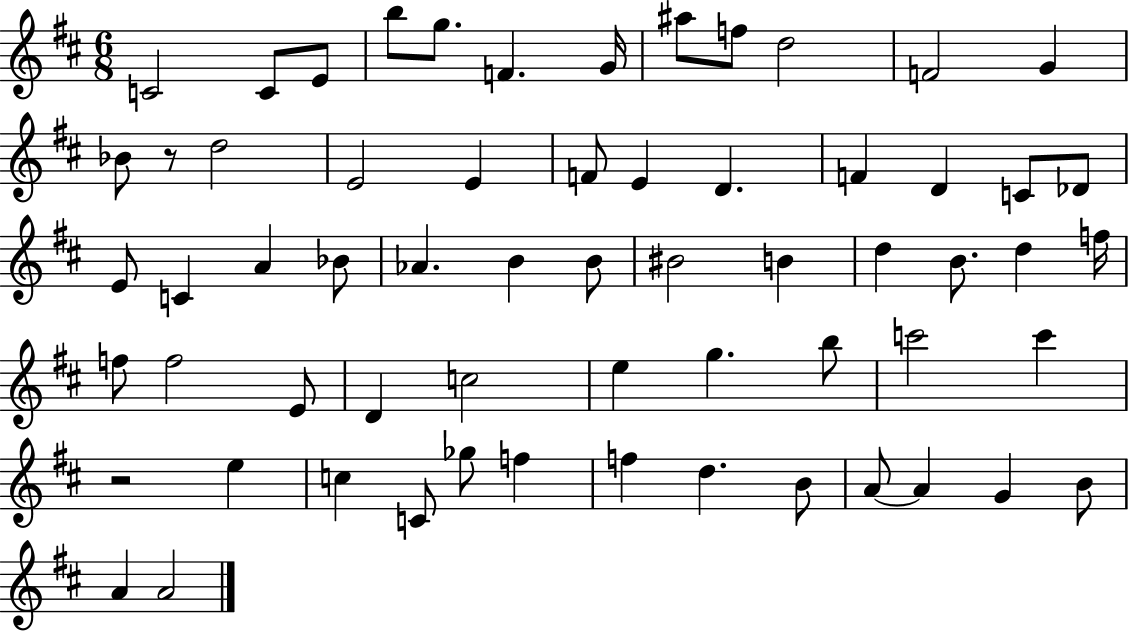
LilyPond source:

{
  \clef treble
  \numericTimeSignature
  \time 6/8
  \key d \major
  c'2 c'8 e'8 | b''8 g''8. f'4. g'16 | ais''8 f''8 d''2 | f'2 g'4 | \break bes'8 r8 d''2 | e'2 e'4 | f'8 e'4 d'4. | f'4 d'4 c'8 des'8 | \break e'8 c'4 a'4 bes'8 | aes'4. b'4 b'8 | bis'2 b'4 | d''4 b'8. d''4 f''16 | \break f''8 f''2 e'8 | d'4 c''2 | e''4 g''4. b''8 | c'''2 c'''4 | \break r2 e''4 | c''4 c'8 ges''8 f''4 | f''4 d''4. b'8 | a'8~ a'4 g'4 b'8 | \break a'4 a'2 | \bar "|."
}